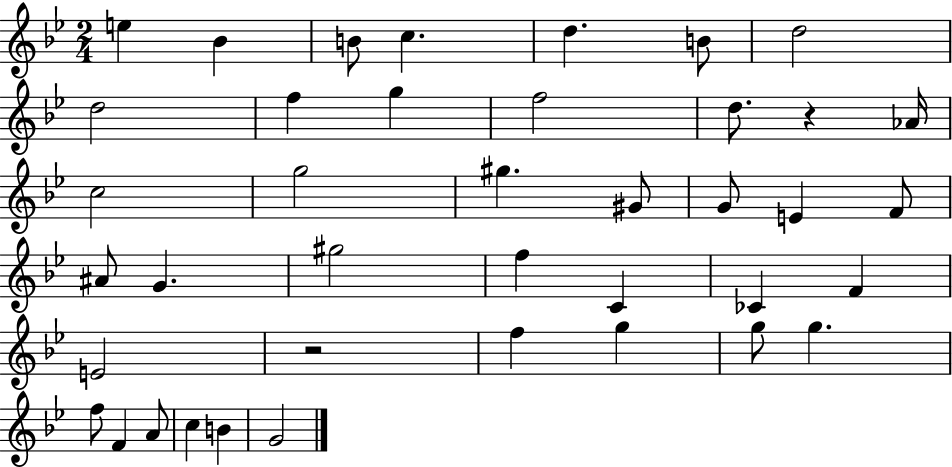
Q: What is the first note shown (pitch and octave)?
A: E5